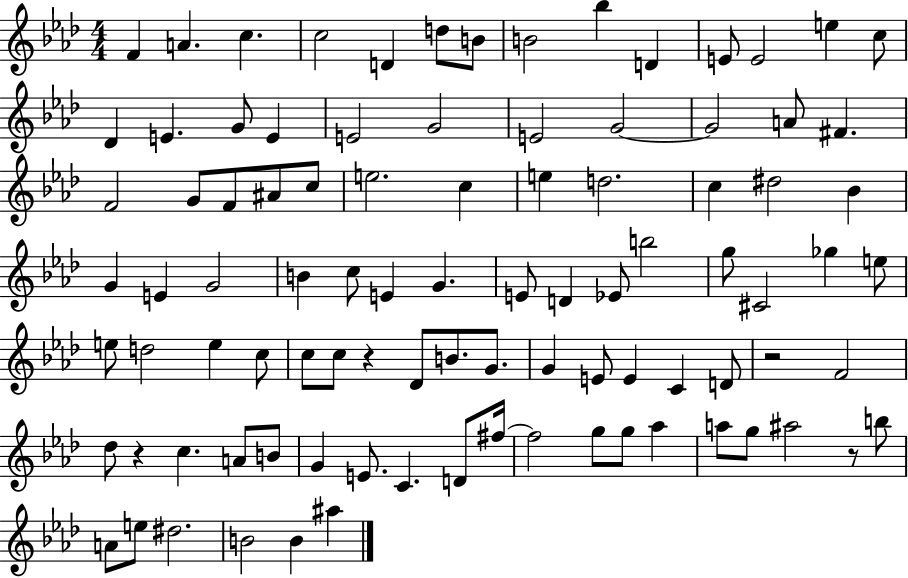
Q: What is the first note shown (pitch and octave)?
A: F4